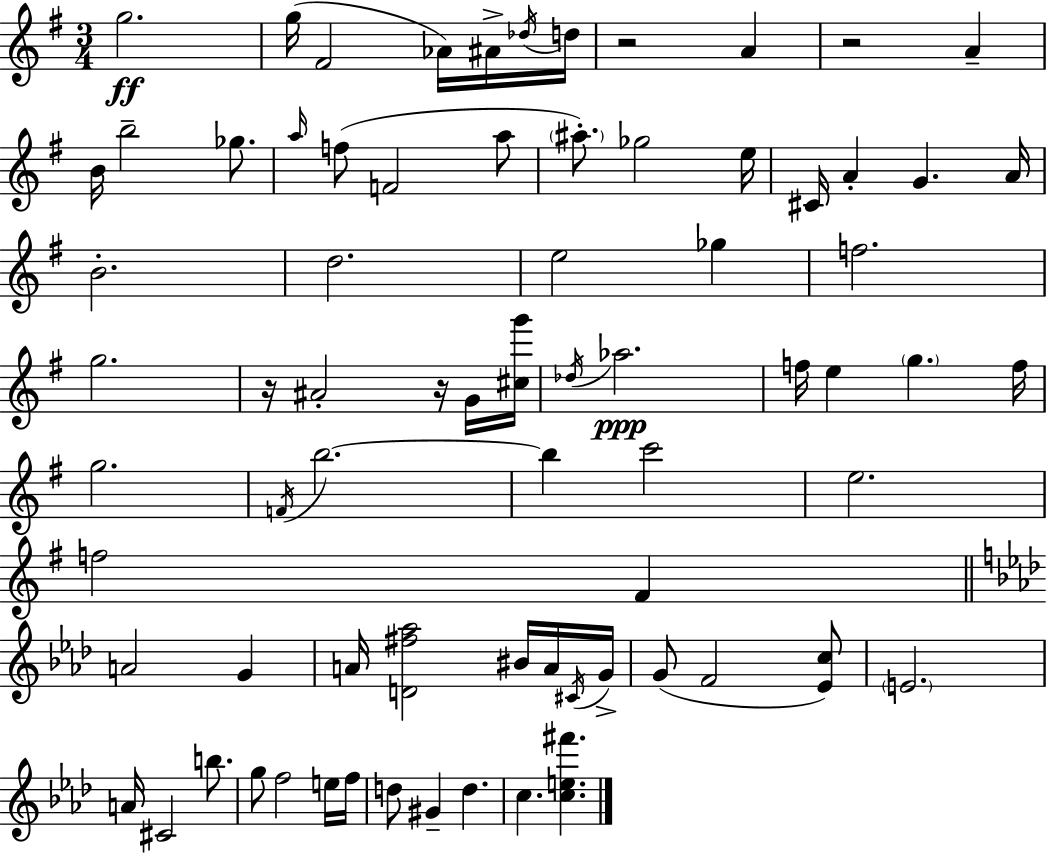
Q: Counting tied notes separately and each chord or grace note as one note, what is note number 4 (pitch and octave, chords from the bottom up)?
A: Ab4